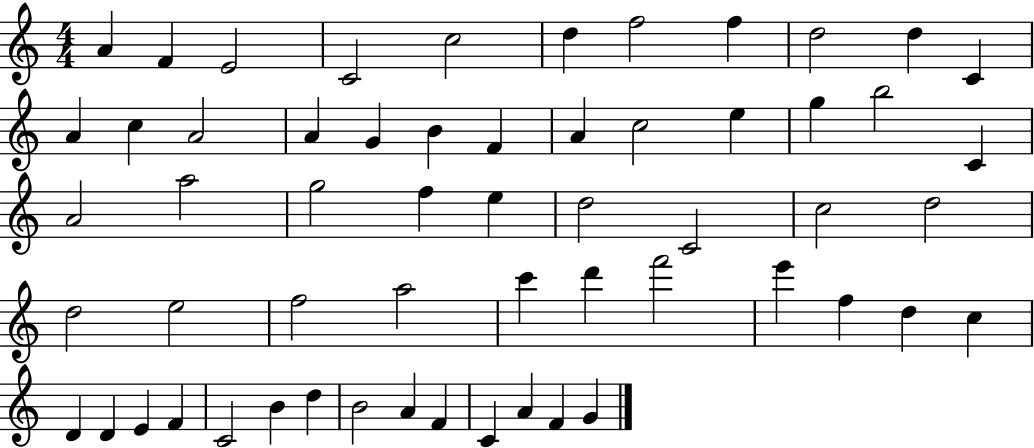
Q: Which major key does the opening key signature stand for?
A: C major